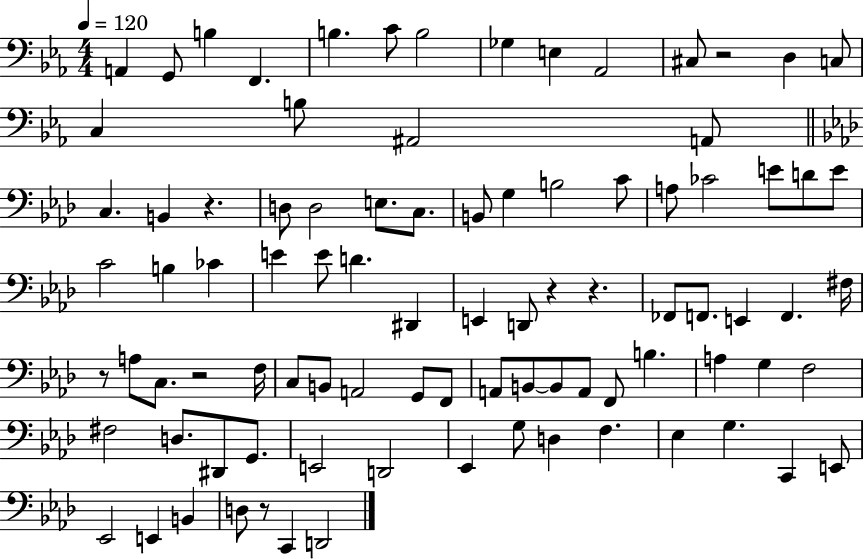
{
  \clef bass
  \numericTimeSignature
  \time 4/4
  \key ees \major
  \tempo 4 = 120
  a,4 g,8 b4 f,4. | b4. c'8 b2 | ges4 e4 aes,2 | cis8 r2 d4 c8 | \break c4 b8 ais,2 a,8 | \bar "||" \break \key f \minor c4. b,4 r4. | d8 d2 e8. c8. | b,8 g4 b2 c'8 | a8 ces'2 e'8 d'8 e'8 | \break c'2 b4 ces'4 | e'4 e'8 d'4. dis,4 | e,4 d,8 r4 r4. | fes,8 f,8. e,4 f,4. fis16 | \break r8 a8 c8. r2 f16 | c8 b,8 a,2 g,8 f,8 | a,8 b,8~ b,8 a,8 f,8 b4. | a4 g4 f2 | \break fis2 d8. dis,8 g,8. | e,2 d,2 | ees,4 g8 d4 f4. | ees4 g4. c,4 e,8 | \break ees,2 e,4 b,4 | d8 r8 c,4 d,2 | \bar "|."
}